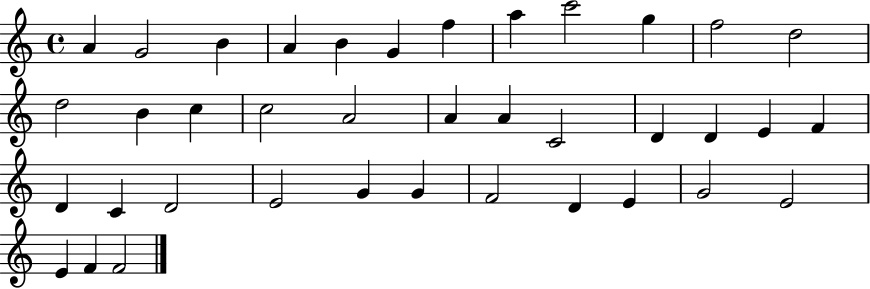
{
  \clef treble
  \time 4/4
  \defaultTimeSignature
  \key c \major
  a'4 g'2 b'4 | a'4 b'4 g'4 f''4 | a''4 c'''2 g''4 | f''2 d''2 | \break d''2 b'4 c''4 | c''2 a'2 | a'4 a'4 c'2 | d'4 d'4 e'4 f'4 | \break d'4 c'4 d'2 | e'2 g'4 g'4 | f'2 d'4 e'4 | g'2 e'2 | \break e'4 f'4 f'2 | \bar "|."
}